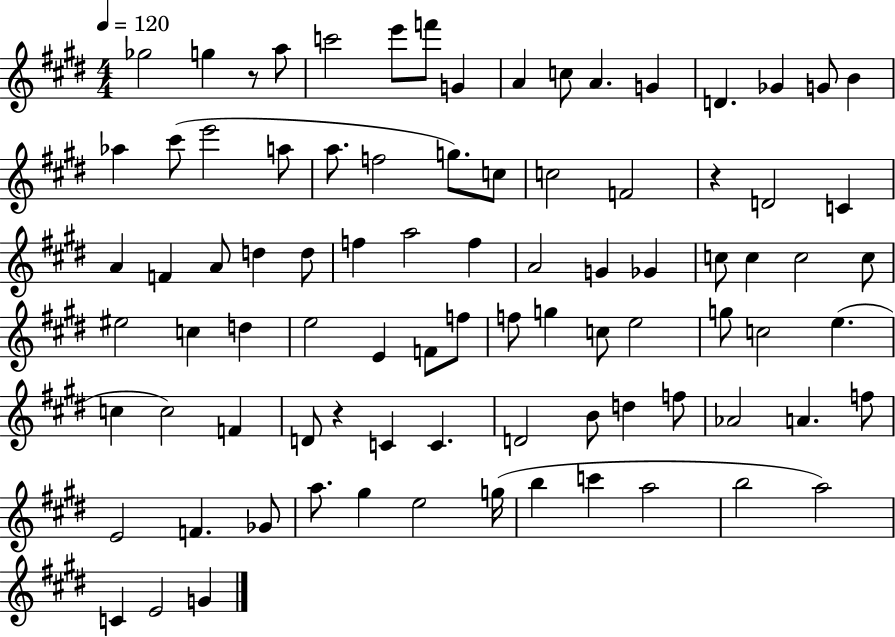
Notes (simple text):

Gb5/h G5/q R/e A5/e C6/h E6/e F6/e G4/q A4/q C5/e A4/q. G4/q D4/q. Gb4/q G4/e B4/q Ab5/q C#6/e E6/h A5/e A5/e. F5/h G5/e. C5/e C5/h F4/h R/q D4/h C4/q A4/q F4/q A4/e D5/q D5/e F5/q A5/h F5/q A4/h G4/q Gb4/q C5/e C5/q C5/h C5/e E#5/h C5/q D5/q E5/h E4/q F4/e F5/e F5/e G5/q C5/e E5/h G5/e C5/h E5/q. C5/q C5/h F4/q D4/e R/q C4/q C4/q. D4/h B4/e D5/q F5/e Ab4/h A4/q. F5/e E4/h F4/q. Gb4/e A5/e. G#5/q E5/h G5/s B5/q C6/q A5/h B5/h A5/h C4/q E4/h G4/q